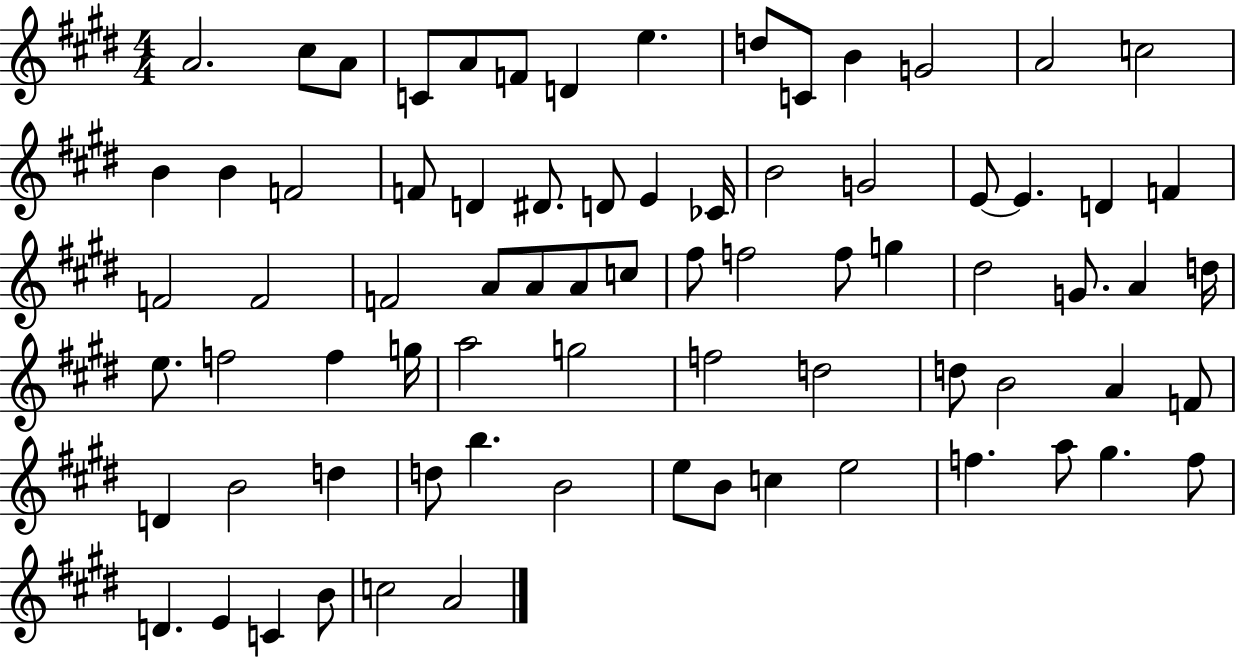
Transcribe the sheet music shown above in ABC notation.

X:1
T:
M:4/4
L:1/8
K:E
A6 c A | =C A =F =D2 e3 | =d =C B2 =G4 | A4 =c4 |
B2 B2 =F4 | =F =D2 ^D3/2 =D E2 _C/2 | B4 =G4 | E- E3 =D2 =F2 |
=F4 =F4 | =F4 A A A =c | f =f4 =f =g2 | d4 =G3/2 A2 =d/2 |
e3/2 =f4 =f2 =g/2 | a4 =g4 | =f4 =d4 | =d B4 A2 =F |
=D2 B4 =d2 | =d b3 B4 | e B =c2 e4 | =f3 a g3 =f |
=D3 E2 =C2 B | =c4 A4 |]